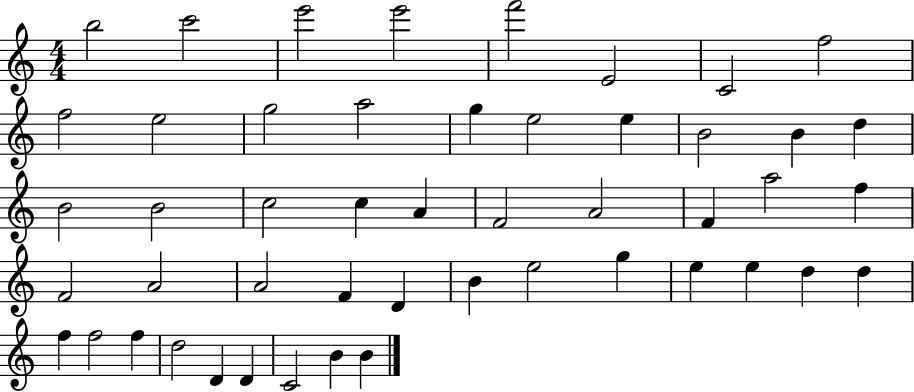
X:1
T:
M:4/4
L:1/8
K:C
b4 c'4 | e'4 e'4 | f'4 E4 | C4 f4 |
f4 e4 | g4 a4 | g2 e4 e2 | B4 B2 d2 |
B4 B4 | c4 c2 A2 | F4 A4 | F2 a4 f2 |
F4 A4 | A4 F2 D2 | B2 e4 g2 | e2 e2 d2 d2 |
f2 f4 f2 | d4 D2 D2 | C4 B2 B2 |]